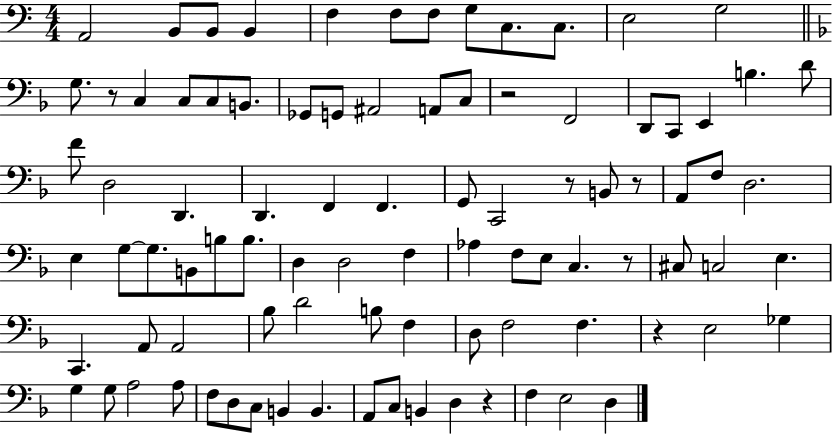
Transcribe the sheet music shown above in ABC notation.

X:1
T:
M:4/4
L:1/8
K:C clef=bass
A,,4 B,, B,, B,,2 | F,2 F, F, G, C,3/2 C,3/2 | E,4 G,4 ||
K:Dm clef=bass
G,3/2 z C,2 C, C, =B,,3/2 | _G,, =G,, ^A,,4 =A,, C, | z4 F,,4 | D,, C,, E,,2 =B,3 D |
F D,4 D,,3 | D,,3 F,,2 F,,3 | G,, C,,4 z =B,, z | A,, F, D,6 |
E,2 G,- G,3/2 =B,, =B, =B,3/2 | D,2 D,4 F,2 | _A,2 F, E, C,3 z | ^C, =C,4 E,3 |
C,,3 A,, A,,4 | B, D4 =B, F,2 | D, F,4 F,3 | z2 E,4 _G,2 |
G,2 G, A,4 A, | F, D, C, =B,,2 =B,,3 | A,, C, =B,,2 D,2 z2 | F,2 E,4 D,2 |]